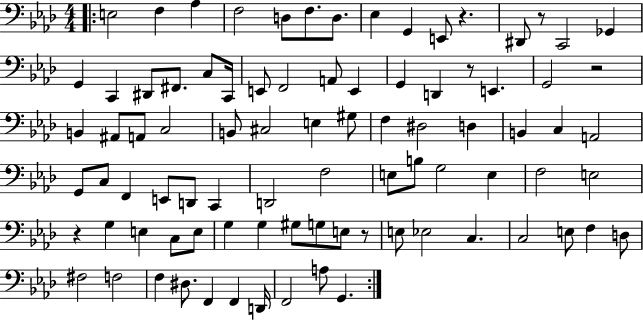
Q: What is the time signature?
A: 4/4